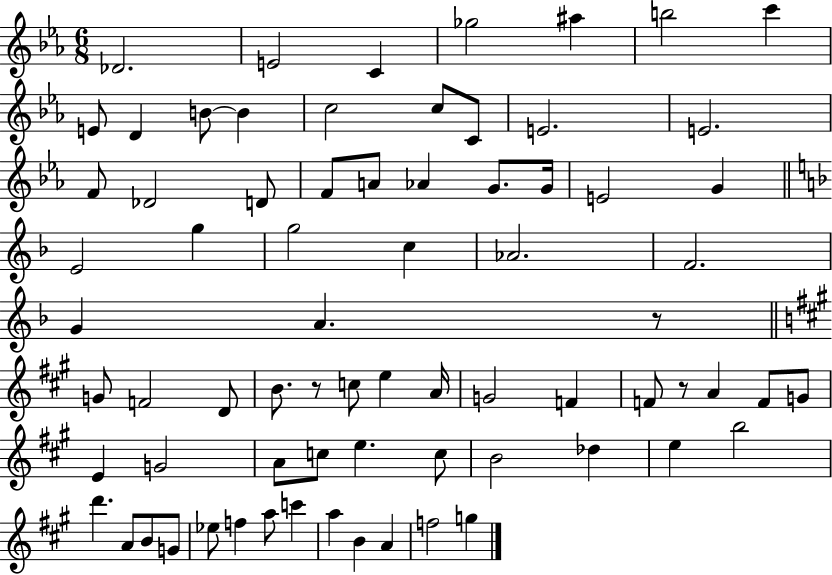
{
  \clef treble
  \numericTimeSignature
  \time 6/8
  \key ees \major
  des'2. | e'2 c'4 | ges''2 ais''4 | b''2 c'''4 | \break e'8 d'4 b'8~ b'4 | c''2 c''8 c'8 | e'2. | e'2. | \break f'8 des'2 d'8 | f'8 a'8 aes'4 g'8. g'16 | e'2 g'4 | \bar "||" \break \key f \major e'2 g''4 | g''2 c''4 | aes'2. | f'2. | \break g'4 a'4. r8 | \bar "||" \break \key a \major g'8 f'2 d'8 | b'8. r8 c''8 e''4 a'16 | g'2 f'4 | f'8 r8 a'4 f'8 g'8 | \break e'4 g'2 | a'8 c''8 e''4. c''8 | b'2 des''4 | e''4 b''2 | \break d'''4. a'8 b'8 g'8 | ees''8 f''4 a''8 c'''4 | a''4 b'4 a'4 | f''2 g''4 | \break \bar "|."
}